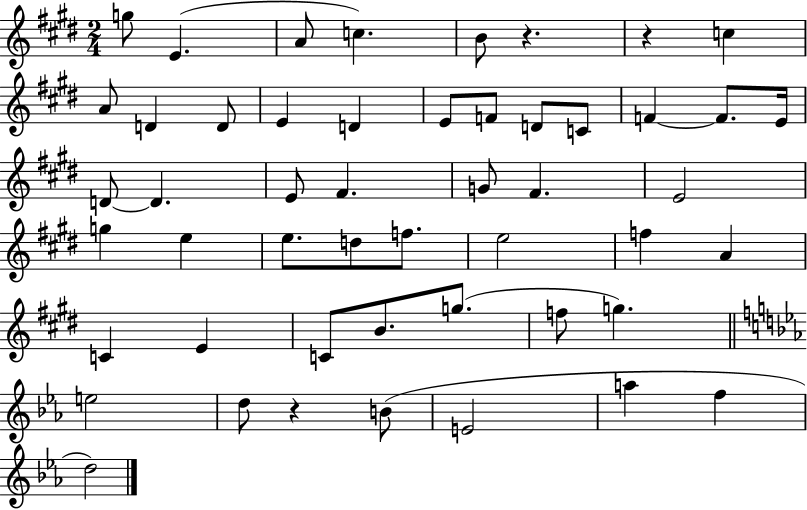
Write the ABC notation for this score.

X:1
T:
M:2/4
L:1/8
K:E
=g (E3 | A =c3) | B z3 | z2 =c2 |
A =D2 =D | E2 =D2 | E =F =D =C | =F2- =F3/2 E/2 |
=D- =D3 | E F3 | =G F3 | E4 |
=g2 e2 | e3/2 =d =f3/2 | e4 | =f2 A2 |
=C2 E2 | =C B3/2 (=g3/2 | =f =g3) ||
K:Eb
=e4 | d z2 (=B | =E4 | =a2 f2 |
d4) |]